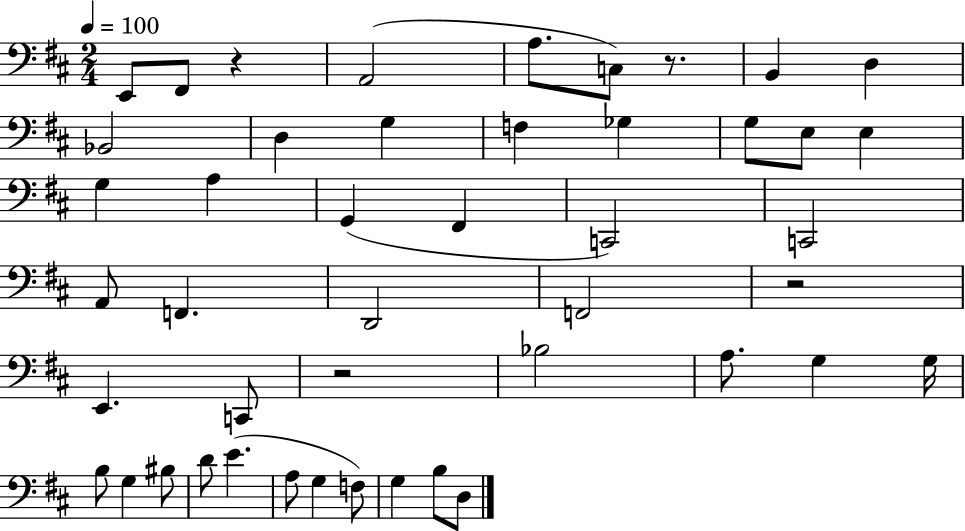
{
  \clef bass
  \numericTimeSignature
  \time 2/4
  \key d \major
  \tempo 4 = 100
  e,8 fis,8 r4 | a,2( | a8. c8) r8. | b,4 d4 | \break bes,2 | d4 g4 | f4 ges4 | g8 e8 e4 | \break g4 a4 | g,4( fis,4 | c,2) | c,2 | \break a,8 f,4. | d,2 | f,2 | r2 | \break e,4. c,8 | r2 | bes2 | a8. g4 g16 | \break b8 g4 bis8 | d'8 e'4.( | a8 g4 f8) | g4 b8 d8 | \break \bar "|."
}